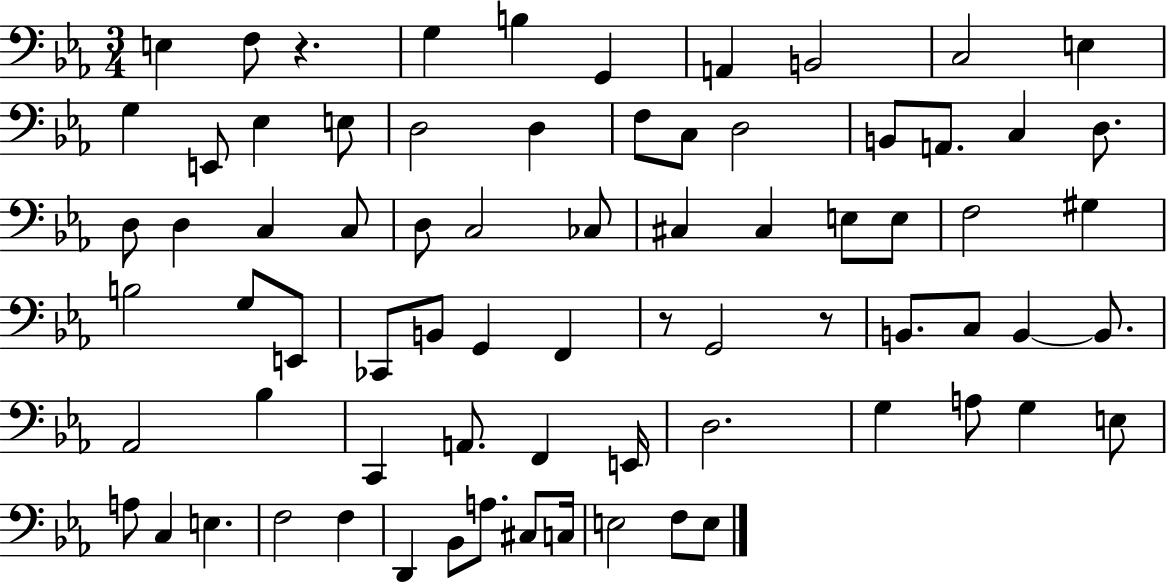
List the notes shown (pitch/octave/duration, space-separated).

E3/q F3/e R/q. G3/q B3/q G2/q A2/q B2/h C3/h E3/q G3/q E2/e Eb3/q E3/e D3/h D3/q F3/e C3/e D3/h B2/e A2/e. C3/q D3/e. D3/e D3/q C3/q C3/e D3/e C3/h Cb3/e C#3/q C#3/q E3/e E3/e F3/h G#3/q B3/h G3/e E2/e Cb2/e B2/e G2/q F2/q R/e G2/h R/e B2/e. C3/e B2/q B2/e. Ab2/h Bb3/q C2/q A2/e. F2/q E2/s D3/h. G3/q A3/e G3/q E3/e A3/e C3/q E3/q. F3/h F3/q D2/q Bb2/e A3/e. C#3/e C3/s E3/h F3/e E3/e